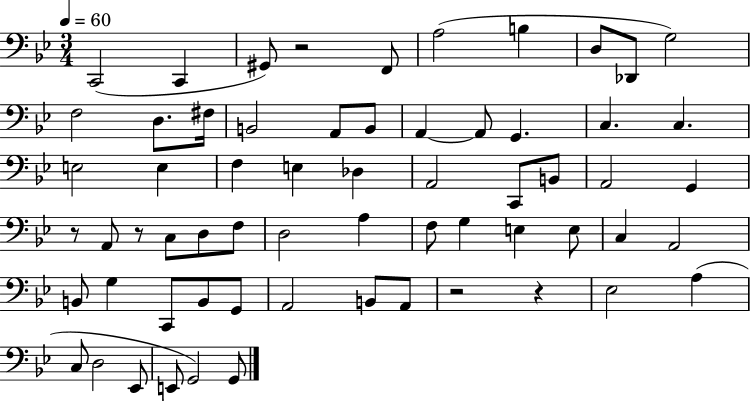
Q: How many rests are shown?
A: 5